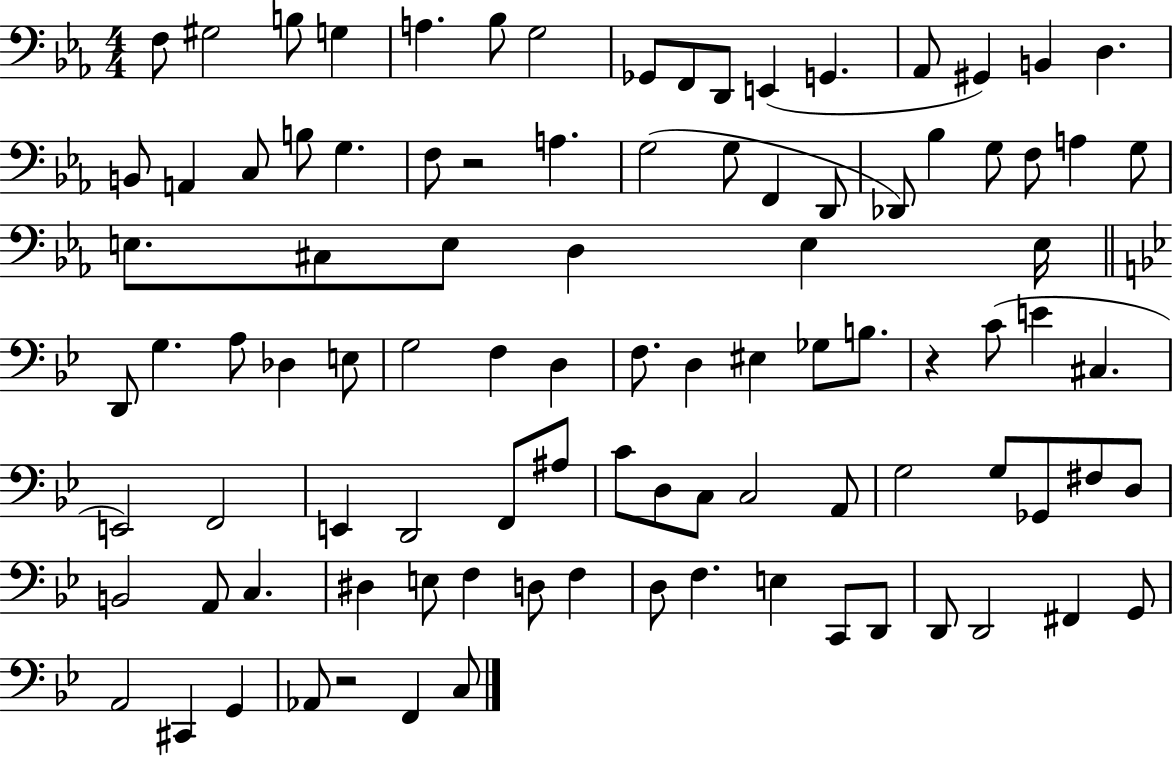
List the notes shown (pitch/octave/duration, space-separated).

F3/e G#3/h B3/e G3/q A3/q. Bb3/e G3/h Gb2/e F2/e D2/e E2/q G2/q. Ab2/e G#2/q B2/q D3/q. B2/e A2/q C3/e B3/e G3/q. F3/e R/h A3/q. G3/h G3/e F2/q D2/e Db2/e Bb3/q G3/e F3/e A3/q G3/e E3/e. C#3/e E3/e D3/q E3/q E3/s D2/e G3/q. A3/e Db3/q E3/e G3/h F3/q D3/q F3/e. D3/q E#3/q Gb3/e B3/e. R/q C4/e E4/q C#3/q. E2/h F2/h E2/q D2/h F2/e A#3/e C4/e D3/e C3/e C3/h A2/e G3/h G3/e Gb2/e F#3/e D3/e B2/h A2/e C3/q. D#3/q E3/e F3/q D3/e F3/q D3/e F3/q. E3/q C2/e D2/e D2/e D2/h F#2/q G2/e A2/h C#2/q G2/q Ab2/e R/h F2/q C3/e